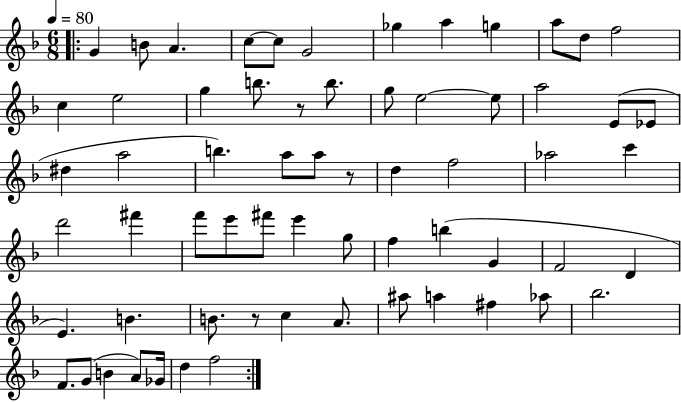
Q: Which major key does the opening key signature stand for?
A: F major